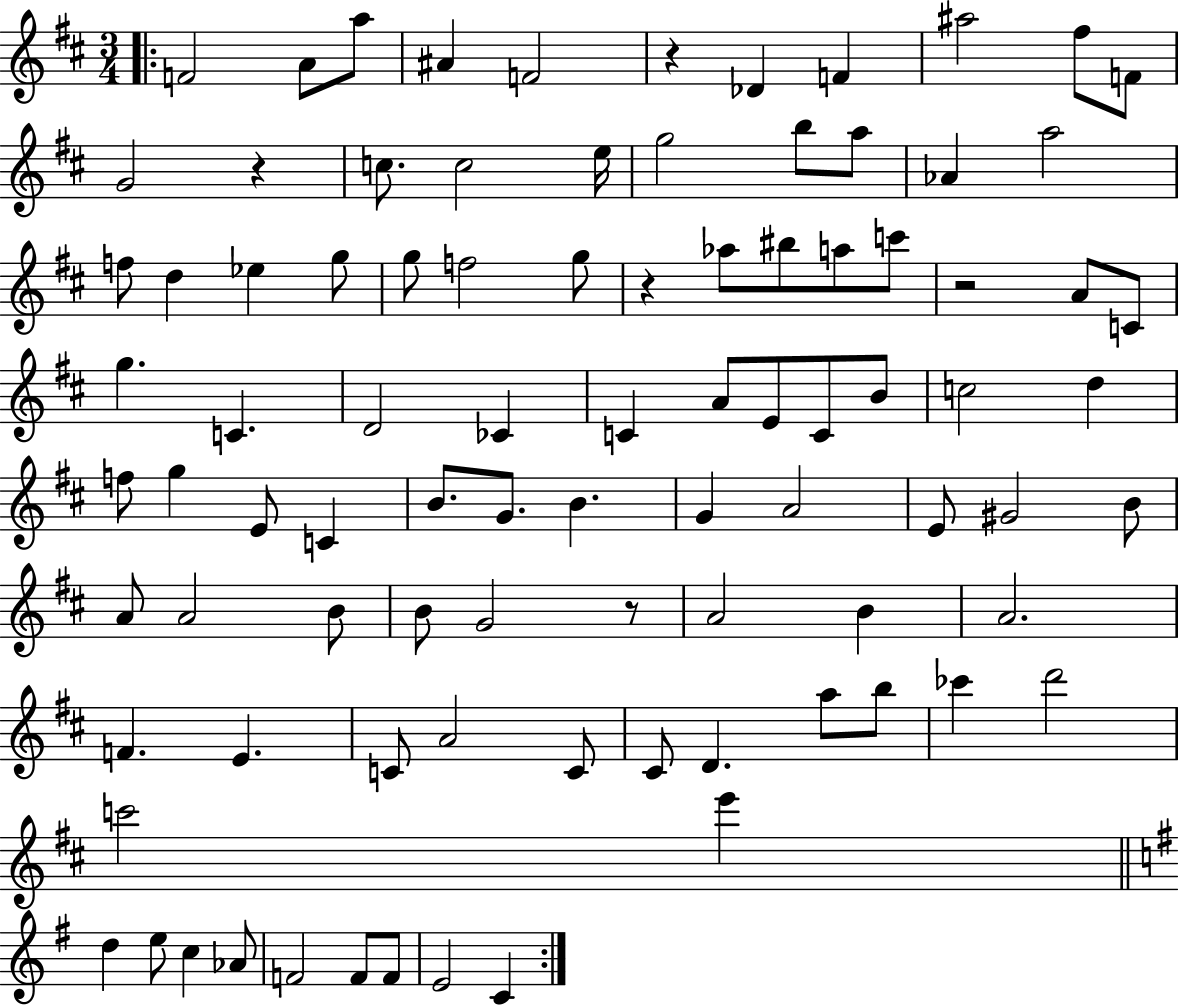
{
  \clef treble
  \numericTimeSignature
  \time 3/4
  \key d \major
  \repeat volta 2 { \bar ".|:" f'2 a'8 a''8 | ais'4 f'2 | r4 des'4 f'4 | ais''2 fis''8 f'8 | \break g'2 r4 | c''8. c''2 e''16 | g''2 b''8 a''8 | aes'4 a''2 | \break f''8 d''4 ees''4 g''8 | g''8 f''2 g''8 | r4 aes''8 bis''8 a''8 c'''8 | r2 a'8 c'8 | \break g''4. c'4. | d'2 ces'4 | c'4 a'8 e'8 c'8 b'8 | c''2 d''4 | \break f''8 g''4 e'8 c'4 | b'8. g'8. b'4. | g'4 a'2 | e'8 gis'2 b'8 | \break a'8 a'2 b'8 | b'8 g'2 r8 | a'2 b'4 | a'2. | \break f'4. e'4. | c'8 a'2 c'8 | cis'8 d'4. a''8 b''8 | ces'''4 d'''2 | \break c'''2 e'''4 | \bar "||" \break \key e \minor d''4 e''8 c''4 aes'8 | f'2 f'8 f'8 | e'2 c'4 | }
}